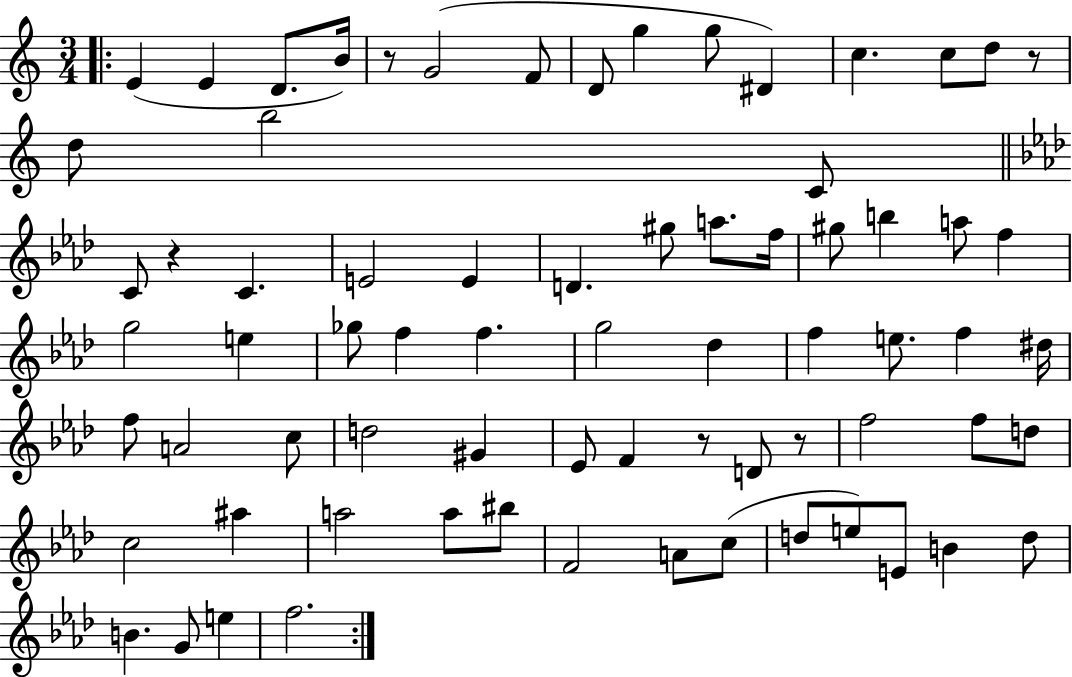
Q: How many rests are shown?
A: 5